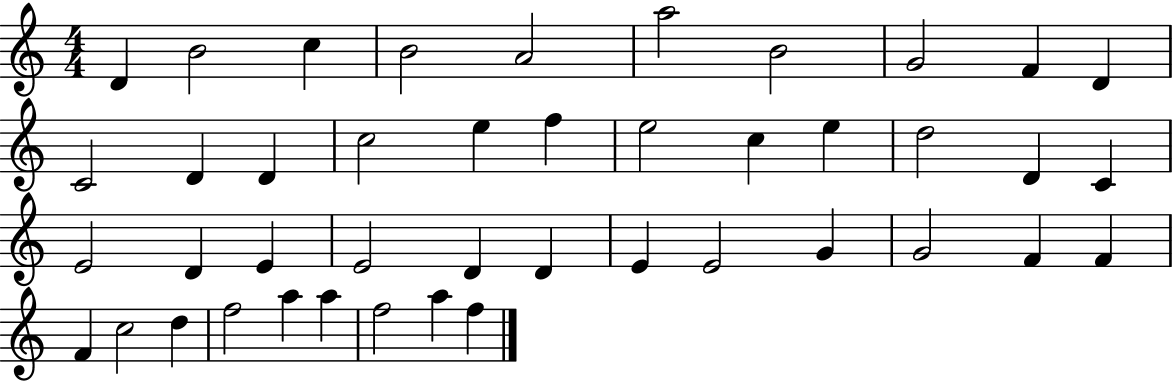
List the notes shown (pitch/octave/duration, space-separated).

D4/q B4/h C5/q B4/h A4/h A5/h B4/h G4/h F4/q D4/q C4/h D4/q D4/q C5/h E5/q F5/q E5/h C5/q E5/q D5/h D4/q C4/q E4/h D4/q E4/q E4/h D4/q D4/q E4/q E4/h G4/q G4/h F4/q F4/q F4/q C5/h D5/q F5/h A5/q A5/q F5/h A5/q F5/q